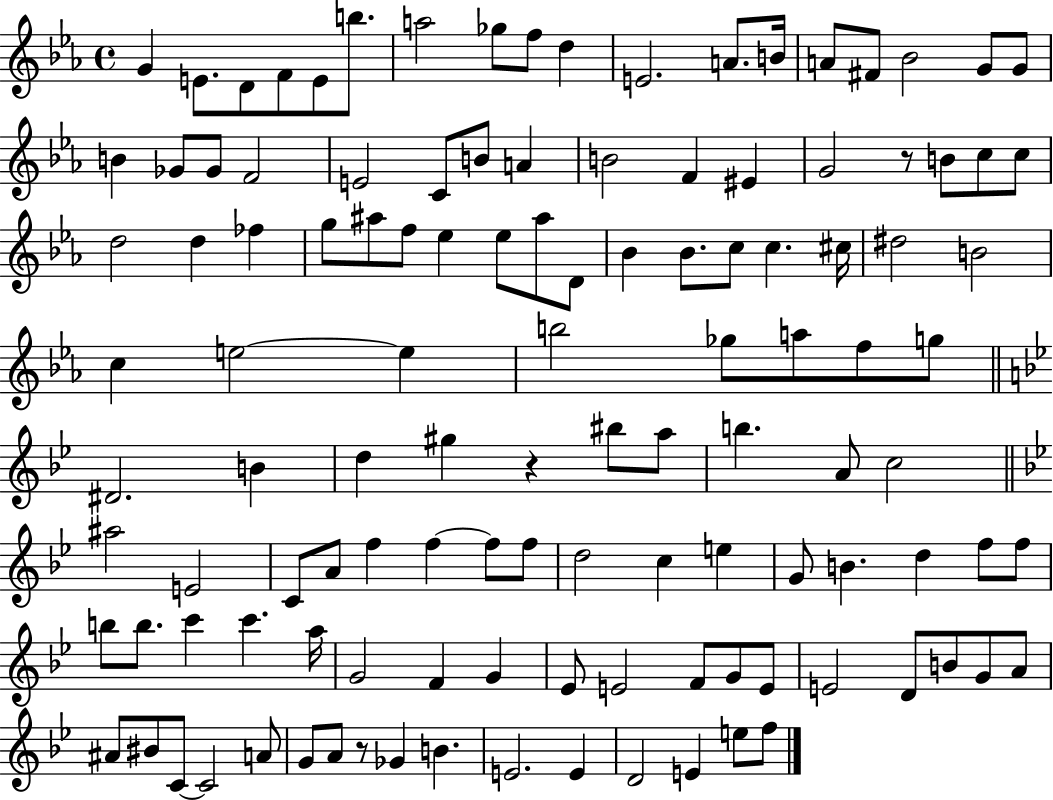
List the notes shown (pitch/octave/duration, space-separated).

G4/q E4/e. D4/e F4/e E4/e B5/e. A5/h Gb5/e F5/e D5/q E4/h. A4/e. B4/s A4/e F#4/e Bb4/h G4/e G4/e B4/q Gb4/e Gb4/e F4/h E4/h C4/e B4/e A4/q B4/h F4/q E#4/q G4/h R/e B4/e C5/e C5/e D5/h D5/q Fb5/q G5/e A#5/e F5/e Eb5/q Eb5/e A#5/e D4/e Bb4/q Bb4/e. C5/e C5/q. C#5/s D#5/h B4/h C5/q E5/h E5/q B5/h Gb5/e A5/e F5/e G5/e D#4/h. B4/q D5/q G#5/q R/q B#5/e A5/e B5/q. A4/e C5/h A#5/h E4/h C4/e A4/e F5/q F5/q F5/e F5/e D5/h C5/q E5/q G4/e B4/q. D5/q F5/e F5/e B5/e B5/e. C6/q C6/q. A5/s G4/h F4/q G4/q Eb4/e E4/h F4/e G4/e E4/e E4/h D4/e B4/e G4/e A4/e A#4/e B#4/e C4/e C4/h A4/e G4/e A4/e R/e Gb4/q B4/q. E4/h. E4/q D4/h E4/q E5/e F5/e